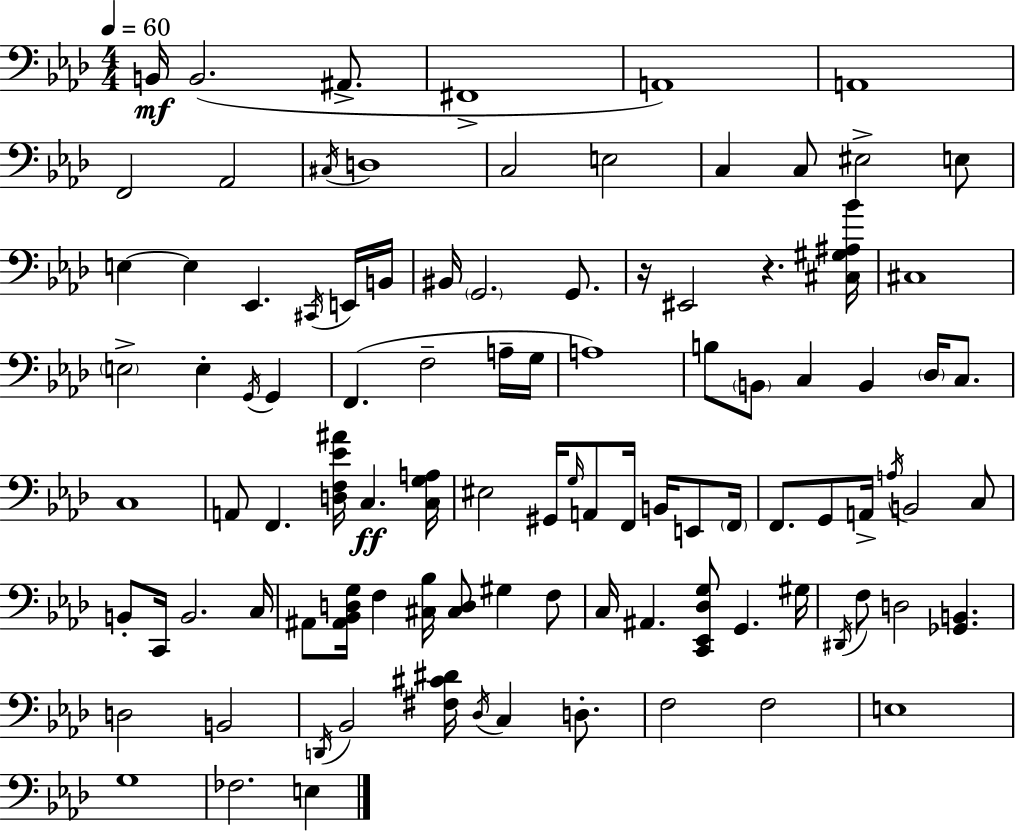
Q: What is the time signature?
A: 4/4